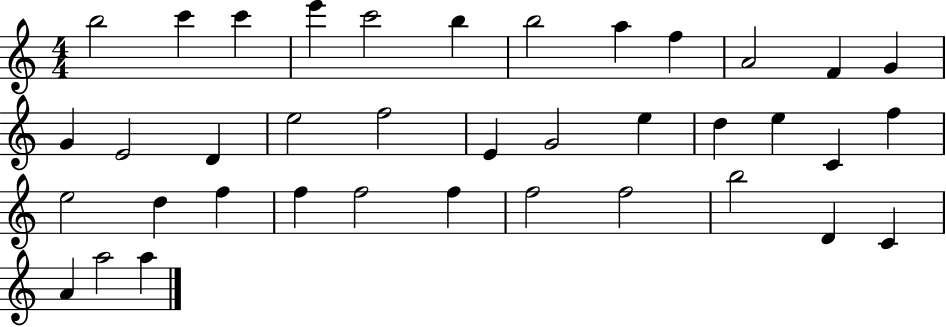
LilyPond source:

{
  \clef treble
  \numericTimeSignature
  \time 4/4
  \key c \major
  b''2 c'''4 c'''4 | e'''4 c'''2 b''4 | b''2 a''4 f''4 | a'2 f'4 g'4 | \break g'4 e'2 d'4 | e''2 f''2 | e'4 g'2 e''4 | d''4 e''4 c'4 f''4 | \break e''2 d''4 f''4 | f''4 f''2 f''4 | f''2 f''2 | b''2 d'4 c'4 | \break a'4 a''2 a''4 | \bar "|."
}